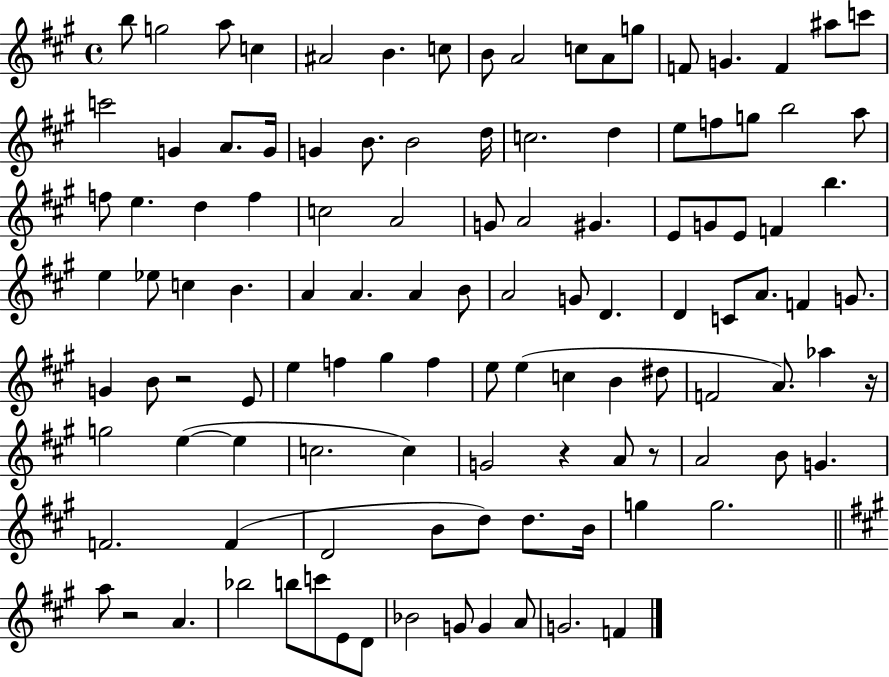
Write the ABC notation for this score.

X:1
T:
M:C
L:1/8
K:A
b =g4 a =c2 | ^A4 B3 =c | B A4 =c A =g | =F =G3 =F2 ^a =c' |
=c'4 =G2 A3/2 =G/2 | =G2 B3/2 B4 d/2 | =c6 d2 | e =f =g b4 a |
=f e3 d2 =f2 | =c4 A4 | =G A4 ^G3 | E =G E =F2 b3 |
e2 _e =c2 B3 | A2 A3 A2 B | A4 =G D3 | D2 =C A3/2 =F2 =G3/2 |
=G2 B z4 E | e2 =f2 g2 =f2 | e (e2 =c2 B2 ^d | =F4 A3/2) _a2 z/2 |
=g4 (e2- e2 | =c6 =c2) | =G4 z2 A z | A4 B =G3 |
=F6 (=F2 | D4 B d) d3/2 B/2 | =g2 =g6 ||
K:A
a z4 A3 | _b4 =b =c' E D | _B4 =G =G2 A | =G6 =F2 |]